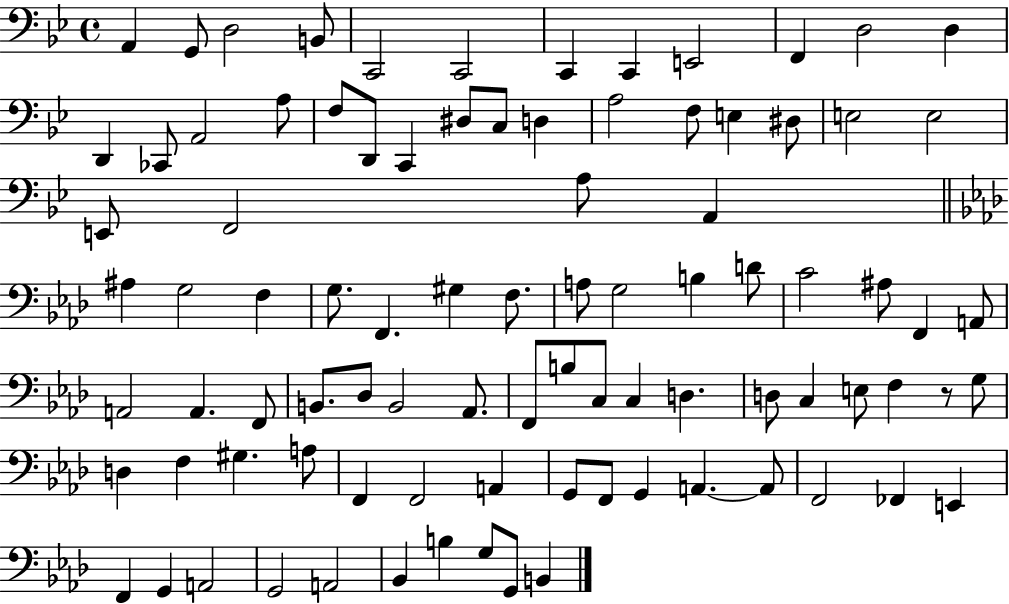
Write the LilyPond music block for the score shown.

{
  \clef bass
  \time 4/4
  \defaultTimeSignature
  \key bes \major
  a,4 g,8 d2 b,8 | c,2 c,2 | c,4 c,4 e,2 | f,4 d2 d4 | \break d,4 ces,8 a,2 a8 | f8 d,8 c,4 dis8 c8 d4 | a2 f8 e4 dis8 | e2 e2 | \break e,8 f,2 a8 a,4 | \bar "||" \break \key aes \major ais4 g2 f4 | g8. f,4. gis4 f8. | a8 g2 b4 d'8 | c'2 ais8 f,4 a,8 | \break a,2 a,4. f,8 | b,8. des8 b,2 aes,8. | f,8 b8 c8 c4 d4. | d8 c4 e8 f4 r8 g8 | \break d4 f4 gis4. a8 | f,4 f,2 a,4 | g,8 f,8 g,4 a,4.~ a,8 | f,2 fes,4 e,4 | \break f,4 g,4 a,2 | g,2 a,2 | bes,4 b4 g8 g,8 b,4 | \bar "|."
}